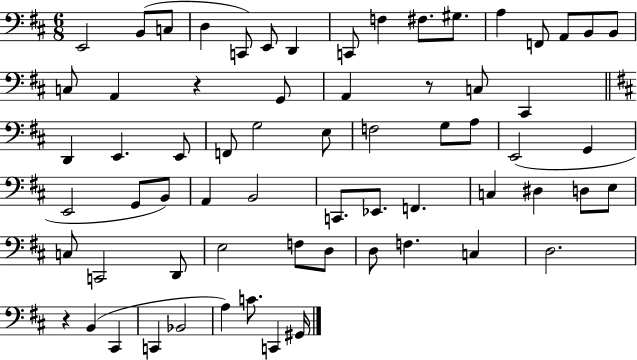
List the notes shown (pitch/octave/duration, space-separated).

E2/h B2/e C3/e D3/q C2/e E2/e D2/q C2/e F3/q F#3/e. G#3/e. A3/q F2/e A2/e B2/e B2/e C3/e A2/q R/q G2/e A2/q R/e C3/e C#2/q D2/q E2/q. E2/e F2/e G3/h E3/e F3/h G3/e A3/e E2/h G2/q E2/h G2/e B2/e A2/q B2/h C2/e. Eb2/e. F2/q. C3/q D#3/q D3/e E3/e C3/e C2/h D2/e E3/h F3/e D3/e D3/e F3/q. C3/q D3/h. R/q B2/q C#2/q C2/q Bb2/h A3/q C4/e. C2/q G#2/s